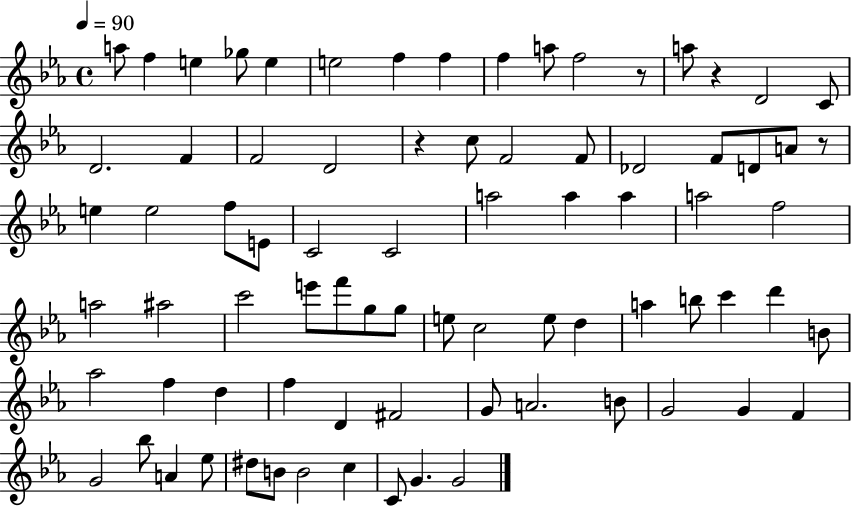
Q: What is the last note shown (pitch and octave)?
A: G4